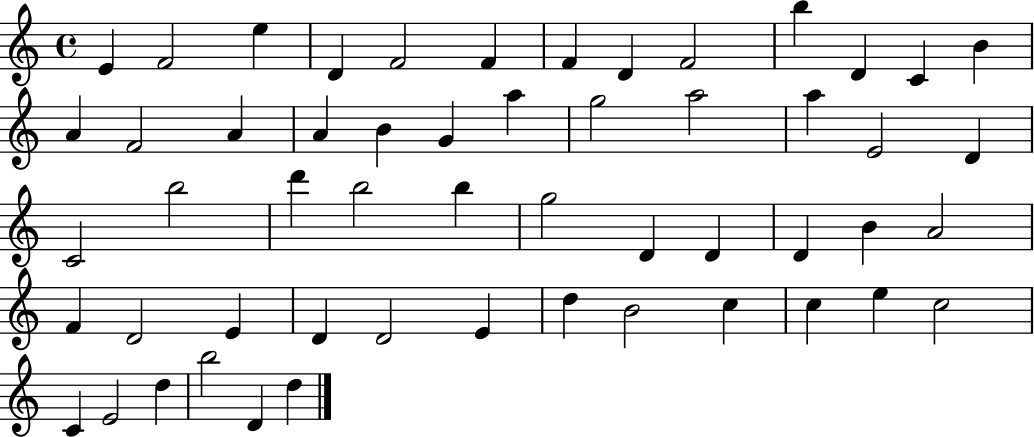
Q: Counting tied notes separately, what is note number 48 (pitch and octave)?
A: C5